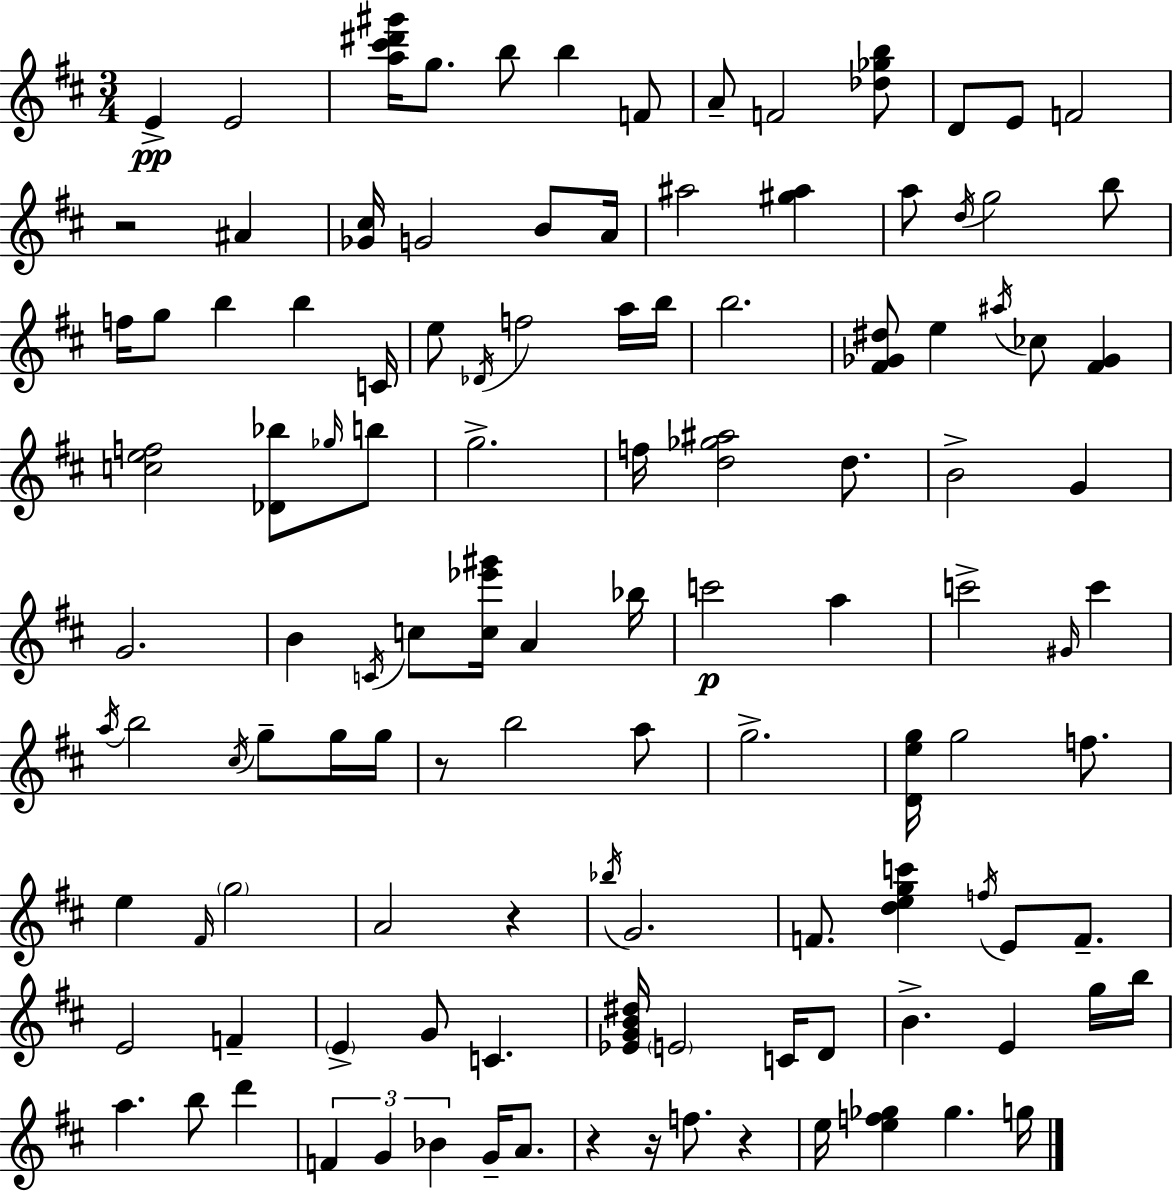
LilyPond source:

{
  \clef treble
  \numericTimeSignature
  \time 3/4
  \key d \major
  e'4->\pp e'2 | <a'' cis''' dis''' gis'''>16 g''8. b''8 b''4 f'8 | a'8-- f'2 <des'' ges'' b''>8 | d'8 e'8 f'2 | \break r2 ais'4 | <ges' cis''>16 g'2 b'8 a'16 | ais''2 <gis'' ais''>4 | a''8 \acciaccatura { d''16 } g''2 b''8 | \break f''16 g''8 b''4 b''4 c'16 | e''8 \acciaccatura { des'16 } f''2 a''16 b''16 | b''2. | <fis' ges' dis''>8 e''4 \acciaccatura { ais''16 } ces''8 <fis' ges'>4 | \break <c'' e'' f''>2 <des' bes''>8 \grace { ges''16 } b''8 | g''2.-> | f''16 <d'' ges'' ais''>2 d''8. | b'2-> g'4 | \break g'2. | b'4 \acciaccatura { c'16 } c''8 <c'' ees''' gis'''>16 a'4 bes''16 | c'''2\p a''4 | c'''2-> \grace { gis'16 } c'''4 | \break \acciaccatura { a''16 } b''2 \acciaccatura { cis''16 } g''8-- g''16 g''16 | r8 b''2 a''8 | g''2.-> | <d' e'' g''>16 g''2 f''8. | \break e''4 \grace { fis'16 } \parenthesize g''2 | a'2 r4 | \acciaccatura { bes''16 } g'2. | f'8. <d'' e'' g'' c'''>4 \acciaccatura { f''16 } e'8 f'8.-- | \break e'2 f'4-- | \parenthesize e'4-> g'8 c'4. | <ees' g' b' dis''>16 \parenthesize e'2 c'16 d'8 | b'4.-> e'4 g''16 b''16 | \break a''4. b''8 d'''4 | \tuplet 3/2 { f'4 g'4 bes'4 } g'16-- a'8. | r4 r16 f''8. r4 | e''16 <e'' f'' ges''>4 ges''4. g''16 | \break \bar "|."
}